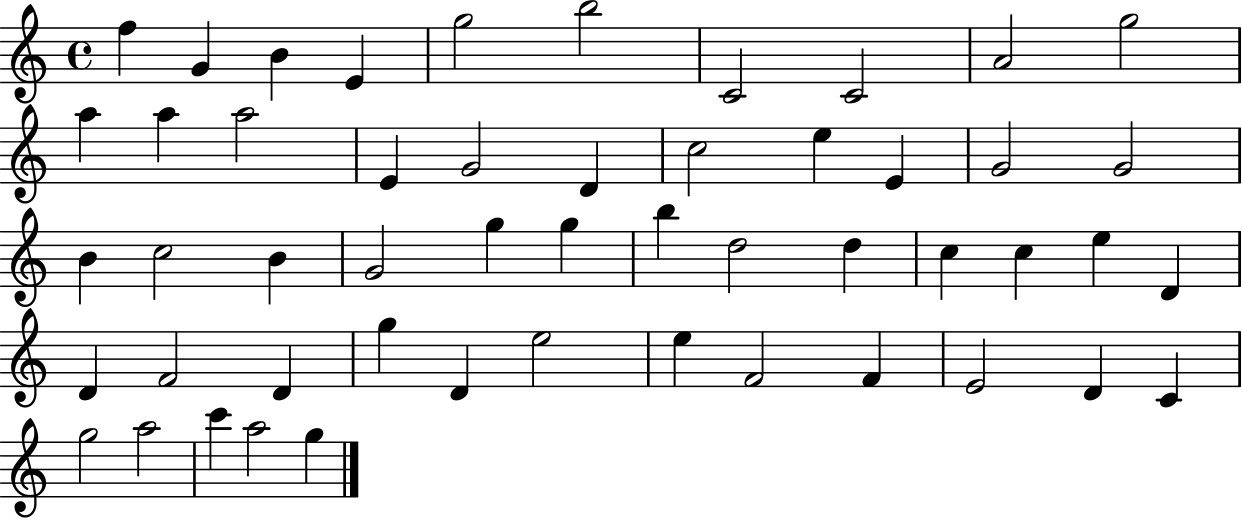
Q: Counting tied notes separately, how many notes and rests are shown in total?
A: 51